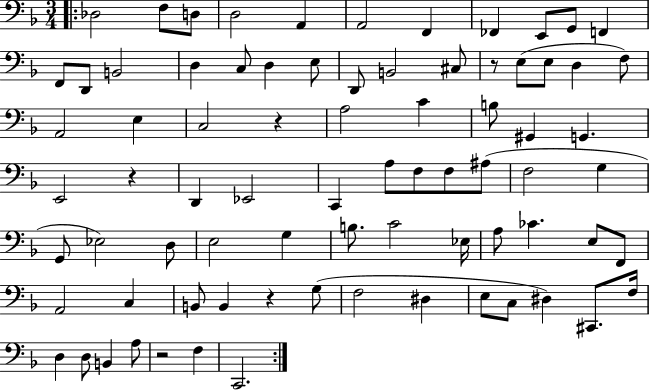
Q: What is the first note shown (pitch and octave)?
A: Db3